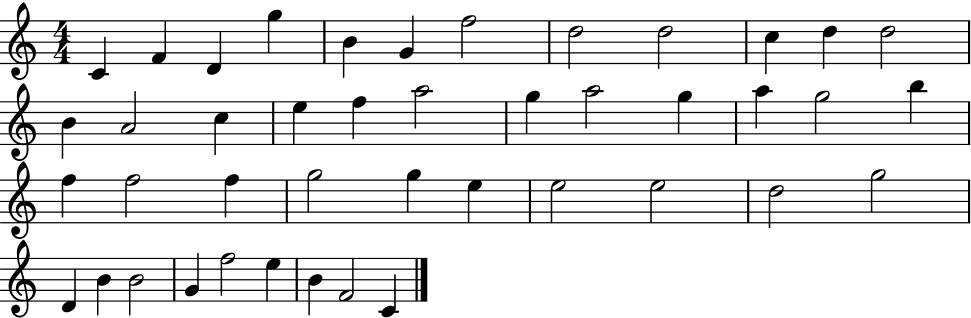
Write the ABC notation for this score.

X:1
T:
M:4/4
L:1/8
K:C
C2 F2 D2 g2 | B2 G2 f4 | d4 d4 | c2 d2 d4 |
B2 A4 c2 | e2 f2 a4 | g2 a4 g2 | a2 g4 b2 |
f2 f4 f2 | g4 g2 e2 | e4 e4 | d4 g4 |
D2 B2 B4 | G2 f4 e2 | B2 F4 C2 |]